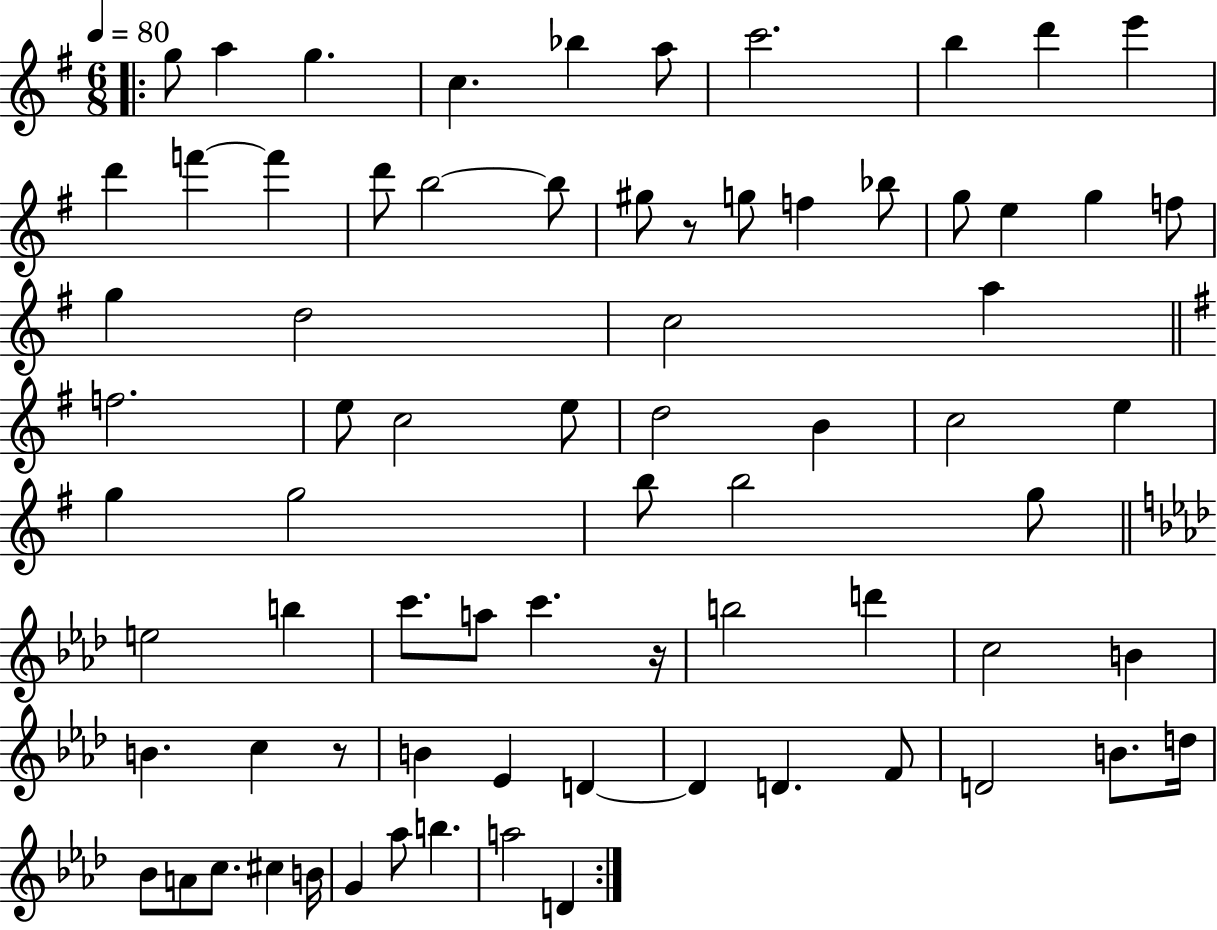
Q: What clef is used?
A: treble